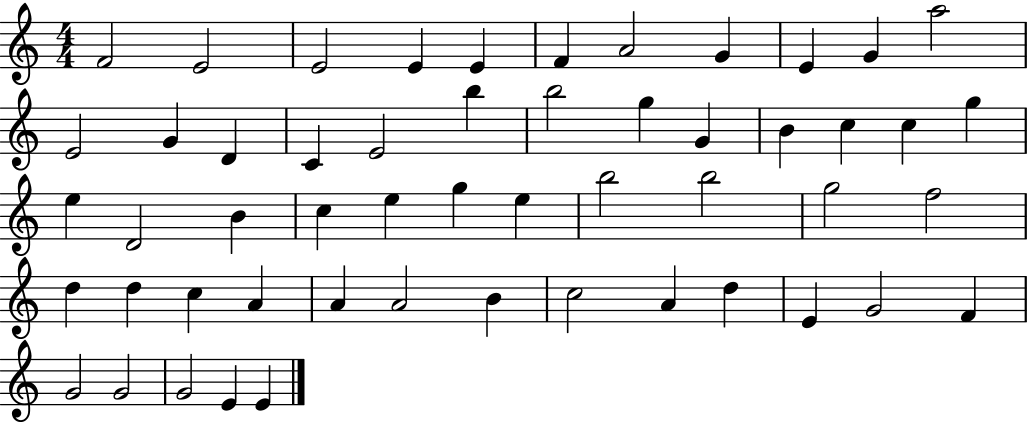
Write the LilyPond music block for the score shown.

{
  \clef treble
  \numericTimeSignature
  \time 4/4
  \key c \major
  f'2 e'2 | e'2 e'4 e'4 | f'4 a'2 g'4 | e'4 g'4 a''2 | \break e'2 g'4 d'4 | c'4 e'2 b''4 | b''2 g''4 g'4 | b'4 c''4 c''4 g''4 | \break e''4 d'2 b'4 | c''4 e''4 g''4 e''4 | b''2 b''2 | g''2 f''2 | \break d''4 d''4 c''4 a'4 | a'4 a'2 b'4 | c''2 a'4 d''4 | e'4 g'2 f'4 | \break g'2 g'2 | g'2 e'4 e'4 | \bar "|."
}